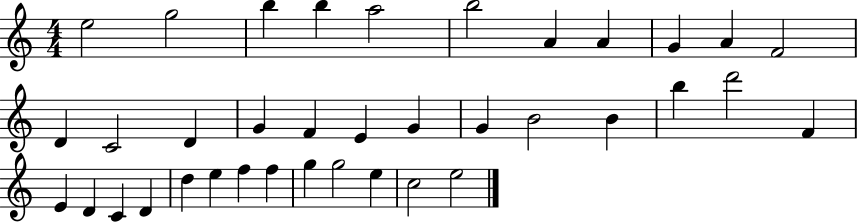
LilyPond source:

{
  \clef treble
  \numericTimeSignature
  \time 4/4
  \key c \major
  e''2 g''2 | b''4 b''4 a''2 | b''2 a'4 a'4 | g'4 a'4 f'2 | \break d'4 c'2 d'4 | g'4 f'4 e'4 g'4 | g'4 b'2 b'4 | b''4 d'''2 f'4 | \break e'4 d'4 c'4 d'4 | d''4 e''4 f''4 f''4 | g''4 g''2 e''4 | c''2 e''2 | \break \bar "|."
}